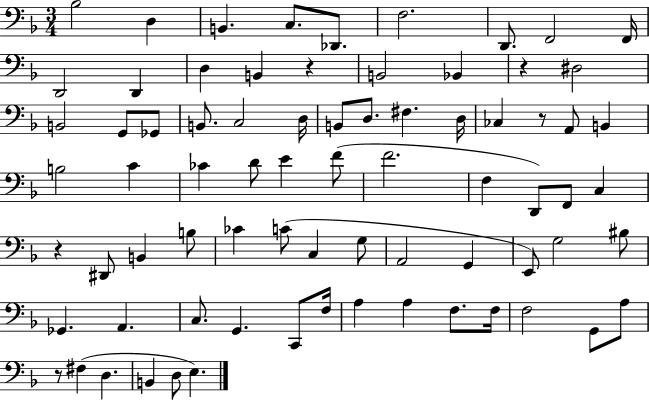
X:1
T:
M:3/4
L:1/8
K:F clef=bass
B,4 D,2 | =B,,3 C,3/2 _D,,3/2 | F,6 | D,,3/2 F,,4 F,,/2 |
D,,4 D,,2 | D,2 =B,,2 z2 | =B,,4 _B,,2 | z2 ^D,4 |
=B,,4 G,, _G,, | =B,,3/2 C,4 D,/2 | =B,, D,3/2 ^F,3 D,/2 | _C,2 z A,, =B,,2 |
=B,4 C2 | _C2 D E2 (F | F6 | F,2 D,,) F,, C,2 |
z2 ^D,, =B,,2 =B, | _C2 (=C =C,2 G, | A,,4 G,,2 | E,,) G,4 ^B, |
_G,,3 A,,3 | C,3/2 G,,3 C,, F,/2 | A,2 A,2 F,3/2 F,/2 | F,4 G,, A, |
z (^F,2 D,3 | =B,,2 D, E,3) |]